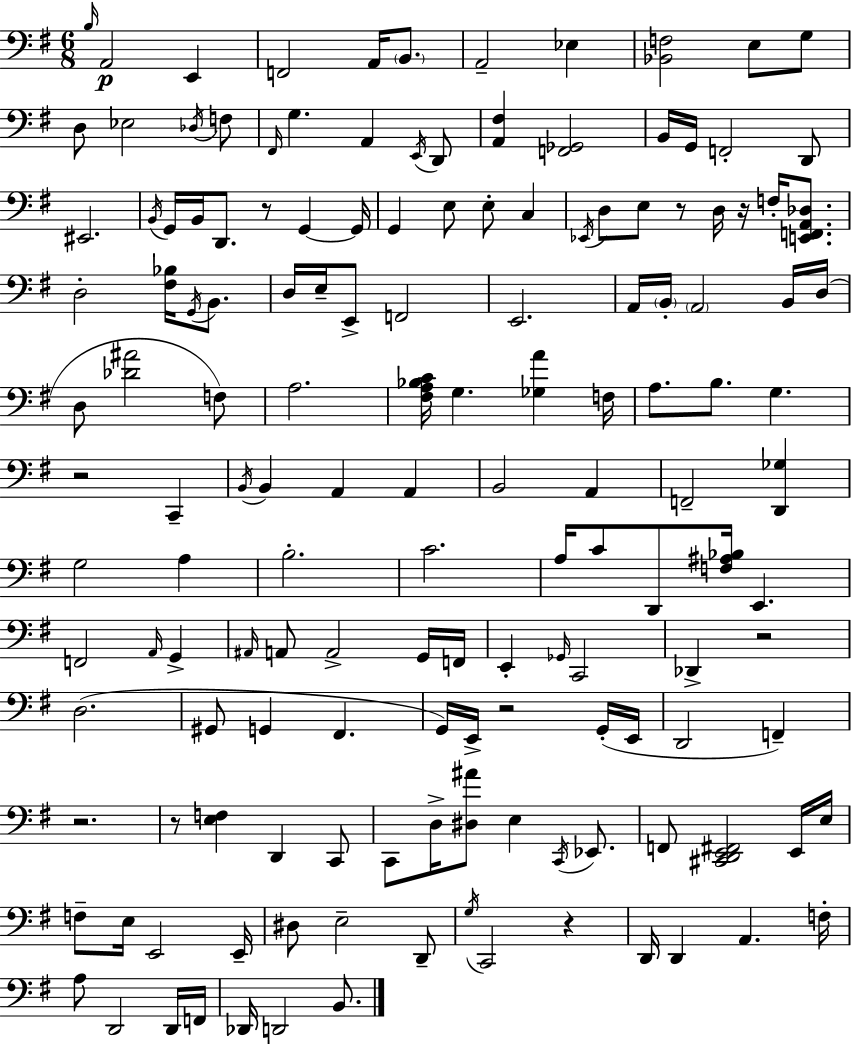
{B3/s} A2/h E2/q F2/h A2/s B2/e. A2/h Eb3/q [Bb2,F3]/h E3/e G3/e D3/e Eb3/h {Db3/s} F3/e {F#2/s} G3/q. A2/q {E2/s} D2/e [A2,F#3]/q [F2,Gb2]/h B2/s G2/s F2/h D2/e E#2/h. {B2/s} G2/s B2/s D2/e. R/e G2/q G2/s G2/q E3/e E3/e C3/q {Eb2/s} D3/e E3/e R/e D3/s R/s F3/s [E2,F2,A2,Db3]/e. D3/h [F#3,Bb3]/s {G2/s} B2/e. D3/s E3/s E2/e F2/h E2/h. A2/s B2/s A2/h B2/s D3/s D3/e [Db4,A#4]/h F3/e A3/h. [F#3,A3,Bb3,C4]/s G3/q. [Gb3,A4]/q F3/s A3/e. B3/e. G3/q. R/h C2/q {B2/s} B2/q A2/q A2/q B2/h A2/q F2/h [D2,Gb3]/q G3/h A3/q B3/h. C4/h. A3/s C4/e D2/e [F3,A#3,Bb3]/s E2/q. F2/h {A2/s} G2/q {A#2/s} A2/e A2/h G2/s F2/s E2/q {Gb2/s} C2/h Db2/q R/h D3/h. G#2/e G2/q F#2/q. G2/s E2/s R/h G2/s E2/s D2/h F2/q R/h. R/e [E3,F3]/q D2/q C2/e C2/e D3/s [D#3,A#4]/e E3/q {C2/s} Eb2/e. F2/e [C#2,D2,E2,F#2]/h E2/s E3/s F3/e E3/s E2/h E2/s D#3/e E3/h D2/e {G3/s} C2/h R/q D2/s D2/q A2/q. F3/s A3/e D2/h D2/s F2/s Db2/s D2/h B2/e.